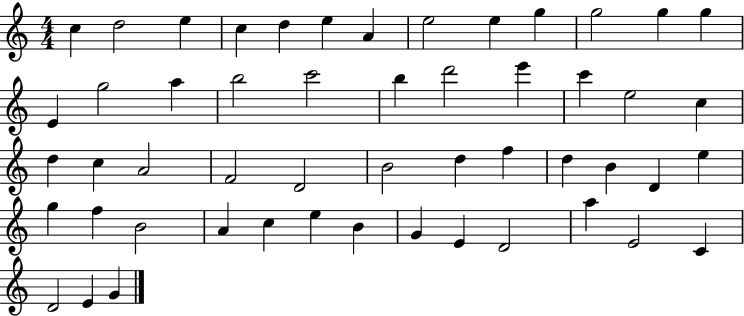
C5/q D5/h E5/q C5/q D5/q E5/q A4/q E5/h E5/q G5/q G5/h G5/q G5/q E4/q G5/h A5/q B5/h C6/h B5/q D6/h E6/q C6/q E5/h C5/q D5/q C5/q A4/h F4/h D4/h B4/h D5/q F5/q D5/q B4/q D4/q E5/q G5/q F5/q B4/h A4/q C5/q E5/q B4/q G4/q E4/q D4/h A5/q E4/h C4/q D4/h E4/q G4/q